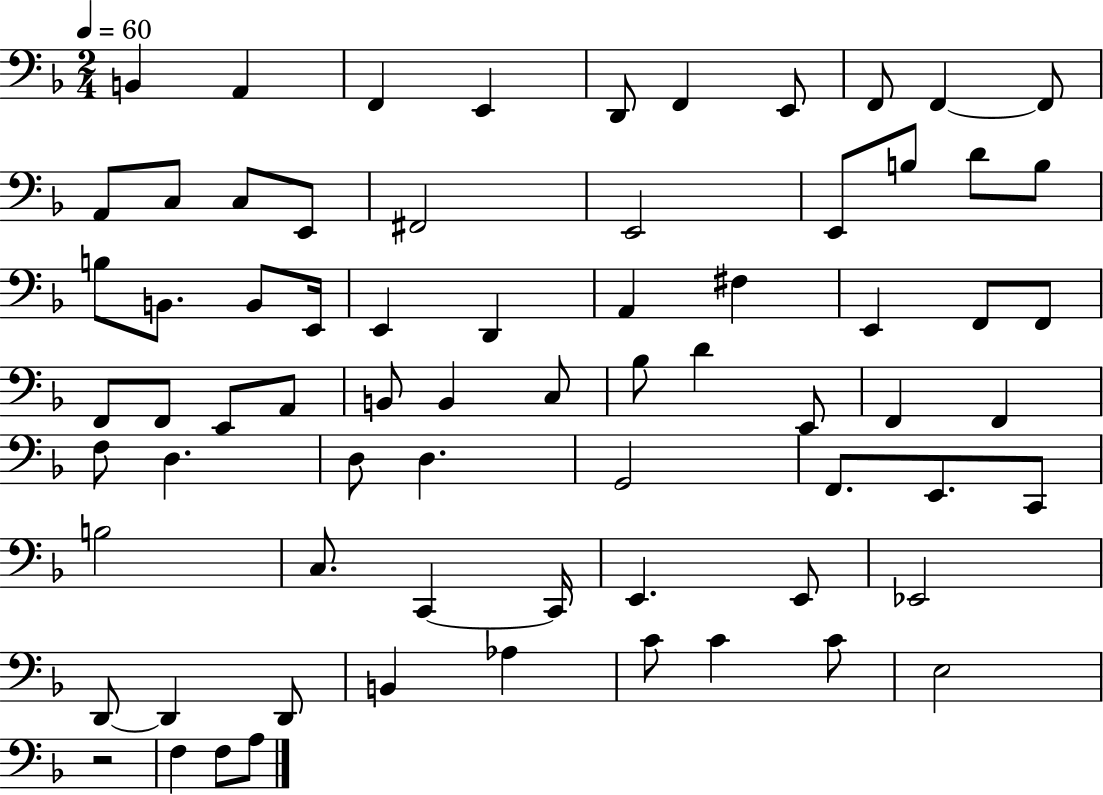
{
  \clef bass
  \numericTimeSignature
  \time 2/4
  \key f \major
  \tempo 4 = 60
  b,4 a,4 | f,4 e,4 | d,8 f,4 e,8 | f,8 f,4~ f,8 | \break a,8 c8 c8 e,8 | fis,2 | e,2 | e,8 b8 d'8 b8 | \break b8 b,8. b,8 e,16 | e,4 d,4 | a,4 fis4 | e,4 f,8 f,8 | \break f,8 f,8 e,8 a,8 | b,8 b,4 c8 | bes8 d'4 e,8 | f,4 f,4 | \break f8 d4. | d8 d4. | g,2 | f,8. e,8. c,8 | \break b2 | c8. c,4~ c,16 | e,4. e,8 | ees,2 | \break d,8~ d,4 d,8 | b,4 aes4 | c'8 c'4 c'8 | e2 | \break r2 | f4 f8 a8 | \bar "|."
}